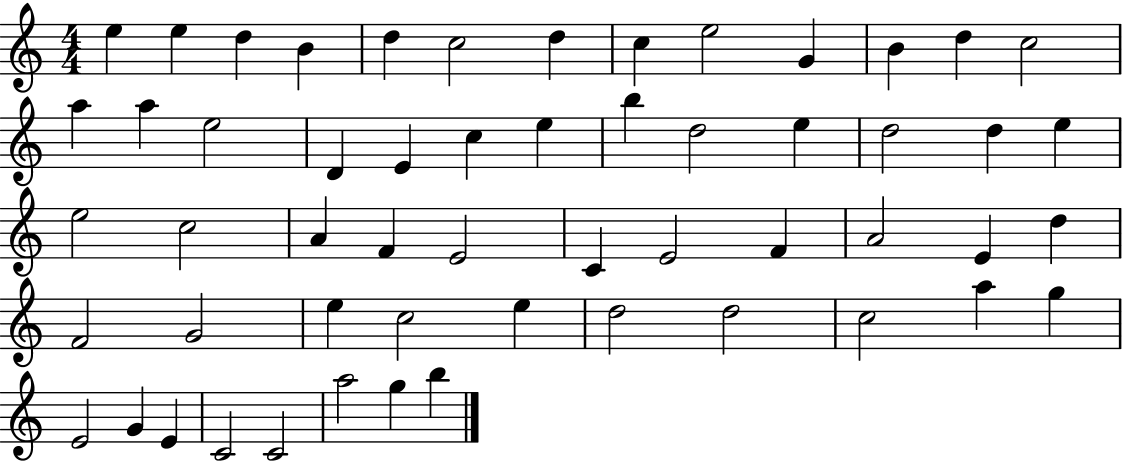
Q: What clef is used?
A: treble